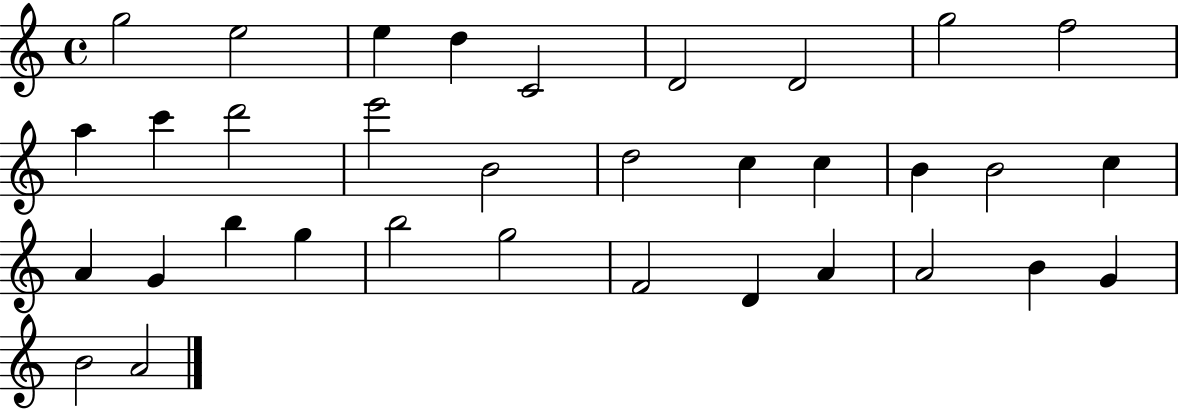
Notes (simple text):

G5/h E5/h E5/q D5/q C4/h D4/h D4/h G5/h F5/h A5/q C6/q D6/h E6/h B4/h D5/h C5/q C5/q B4/q B4/h C5/q A4/q G4/q B5/q G5/q B5/h G5/h F4/h D4/q A4/q A4/h B4/q G4/q B4/h A4/h